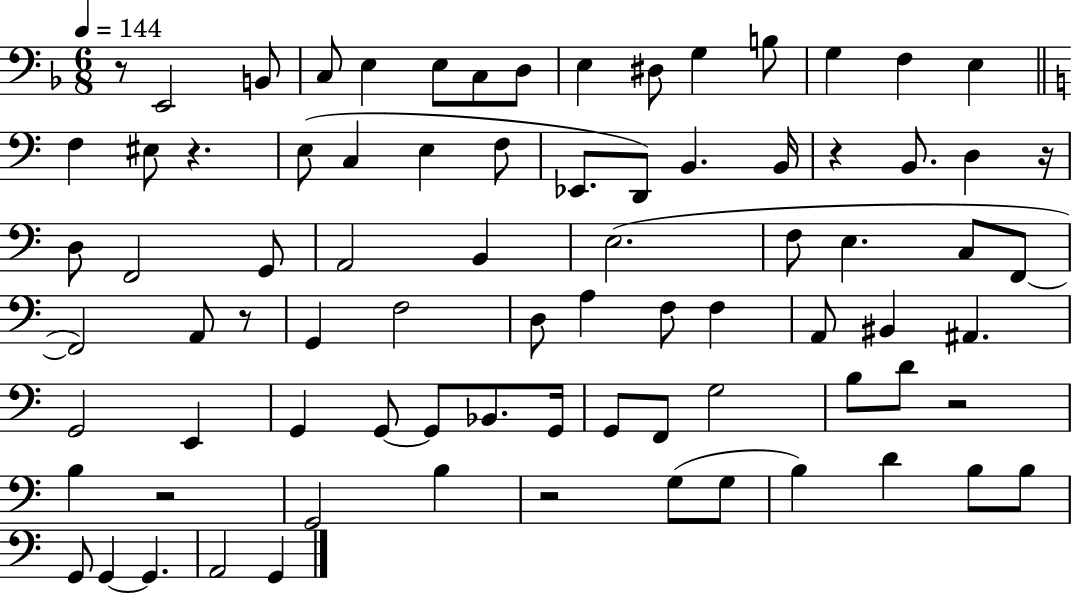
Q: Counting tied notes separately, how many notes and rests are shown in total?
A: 81